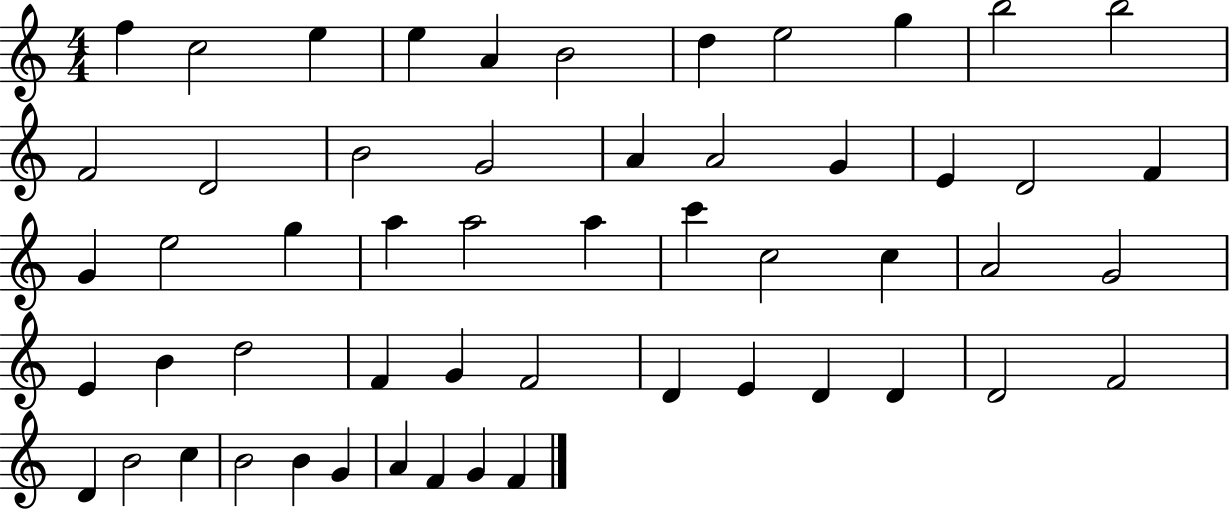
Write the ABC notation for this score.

X:1
T:
M:4/4
L:1/8
K:C
f2 c4 e2 | e2 A2 B4 | d2 e4 g2 | b4 b4 |
F4 D4 | B4 G4 | A2 A4 G2 | E2 D4 F2 |
G2 e4 g2 | a2 a4 a2 | c'2 c4 c2 | A4 G4 |
E2 B2 d4 | F2 G2 F4 | D2 E2 D2 D2 | D4 F4 |
D2 B4 c2 | B4 B2 G2 | A2 F2 G2 F2 |]